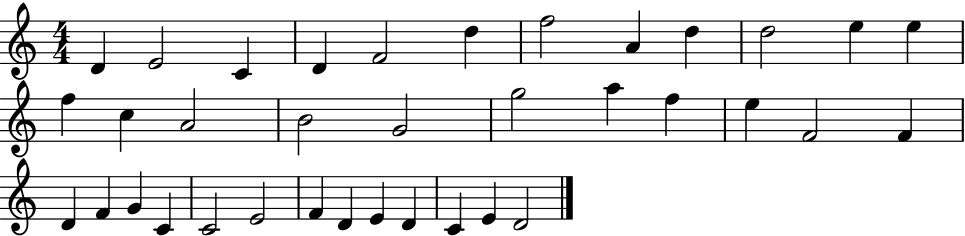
D4/q E4/h C4/q D4/q F4/h D5/q F5/h A4/q D5/q D5/h E5/q E5/q F5/q C5/q A4/h B4/h G4/h G5/h A5/q F5/q E5/q F4/h F4/q D4/q F4/q G4/q C4/q C4/h E4/h F4/q D4/q E4/q D4/q C4/q E4/q D4/h